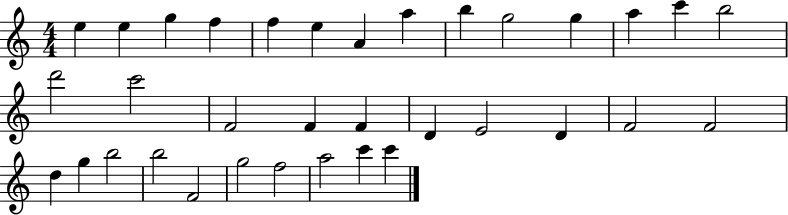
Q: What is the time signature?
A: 4/4